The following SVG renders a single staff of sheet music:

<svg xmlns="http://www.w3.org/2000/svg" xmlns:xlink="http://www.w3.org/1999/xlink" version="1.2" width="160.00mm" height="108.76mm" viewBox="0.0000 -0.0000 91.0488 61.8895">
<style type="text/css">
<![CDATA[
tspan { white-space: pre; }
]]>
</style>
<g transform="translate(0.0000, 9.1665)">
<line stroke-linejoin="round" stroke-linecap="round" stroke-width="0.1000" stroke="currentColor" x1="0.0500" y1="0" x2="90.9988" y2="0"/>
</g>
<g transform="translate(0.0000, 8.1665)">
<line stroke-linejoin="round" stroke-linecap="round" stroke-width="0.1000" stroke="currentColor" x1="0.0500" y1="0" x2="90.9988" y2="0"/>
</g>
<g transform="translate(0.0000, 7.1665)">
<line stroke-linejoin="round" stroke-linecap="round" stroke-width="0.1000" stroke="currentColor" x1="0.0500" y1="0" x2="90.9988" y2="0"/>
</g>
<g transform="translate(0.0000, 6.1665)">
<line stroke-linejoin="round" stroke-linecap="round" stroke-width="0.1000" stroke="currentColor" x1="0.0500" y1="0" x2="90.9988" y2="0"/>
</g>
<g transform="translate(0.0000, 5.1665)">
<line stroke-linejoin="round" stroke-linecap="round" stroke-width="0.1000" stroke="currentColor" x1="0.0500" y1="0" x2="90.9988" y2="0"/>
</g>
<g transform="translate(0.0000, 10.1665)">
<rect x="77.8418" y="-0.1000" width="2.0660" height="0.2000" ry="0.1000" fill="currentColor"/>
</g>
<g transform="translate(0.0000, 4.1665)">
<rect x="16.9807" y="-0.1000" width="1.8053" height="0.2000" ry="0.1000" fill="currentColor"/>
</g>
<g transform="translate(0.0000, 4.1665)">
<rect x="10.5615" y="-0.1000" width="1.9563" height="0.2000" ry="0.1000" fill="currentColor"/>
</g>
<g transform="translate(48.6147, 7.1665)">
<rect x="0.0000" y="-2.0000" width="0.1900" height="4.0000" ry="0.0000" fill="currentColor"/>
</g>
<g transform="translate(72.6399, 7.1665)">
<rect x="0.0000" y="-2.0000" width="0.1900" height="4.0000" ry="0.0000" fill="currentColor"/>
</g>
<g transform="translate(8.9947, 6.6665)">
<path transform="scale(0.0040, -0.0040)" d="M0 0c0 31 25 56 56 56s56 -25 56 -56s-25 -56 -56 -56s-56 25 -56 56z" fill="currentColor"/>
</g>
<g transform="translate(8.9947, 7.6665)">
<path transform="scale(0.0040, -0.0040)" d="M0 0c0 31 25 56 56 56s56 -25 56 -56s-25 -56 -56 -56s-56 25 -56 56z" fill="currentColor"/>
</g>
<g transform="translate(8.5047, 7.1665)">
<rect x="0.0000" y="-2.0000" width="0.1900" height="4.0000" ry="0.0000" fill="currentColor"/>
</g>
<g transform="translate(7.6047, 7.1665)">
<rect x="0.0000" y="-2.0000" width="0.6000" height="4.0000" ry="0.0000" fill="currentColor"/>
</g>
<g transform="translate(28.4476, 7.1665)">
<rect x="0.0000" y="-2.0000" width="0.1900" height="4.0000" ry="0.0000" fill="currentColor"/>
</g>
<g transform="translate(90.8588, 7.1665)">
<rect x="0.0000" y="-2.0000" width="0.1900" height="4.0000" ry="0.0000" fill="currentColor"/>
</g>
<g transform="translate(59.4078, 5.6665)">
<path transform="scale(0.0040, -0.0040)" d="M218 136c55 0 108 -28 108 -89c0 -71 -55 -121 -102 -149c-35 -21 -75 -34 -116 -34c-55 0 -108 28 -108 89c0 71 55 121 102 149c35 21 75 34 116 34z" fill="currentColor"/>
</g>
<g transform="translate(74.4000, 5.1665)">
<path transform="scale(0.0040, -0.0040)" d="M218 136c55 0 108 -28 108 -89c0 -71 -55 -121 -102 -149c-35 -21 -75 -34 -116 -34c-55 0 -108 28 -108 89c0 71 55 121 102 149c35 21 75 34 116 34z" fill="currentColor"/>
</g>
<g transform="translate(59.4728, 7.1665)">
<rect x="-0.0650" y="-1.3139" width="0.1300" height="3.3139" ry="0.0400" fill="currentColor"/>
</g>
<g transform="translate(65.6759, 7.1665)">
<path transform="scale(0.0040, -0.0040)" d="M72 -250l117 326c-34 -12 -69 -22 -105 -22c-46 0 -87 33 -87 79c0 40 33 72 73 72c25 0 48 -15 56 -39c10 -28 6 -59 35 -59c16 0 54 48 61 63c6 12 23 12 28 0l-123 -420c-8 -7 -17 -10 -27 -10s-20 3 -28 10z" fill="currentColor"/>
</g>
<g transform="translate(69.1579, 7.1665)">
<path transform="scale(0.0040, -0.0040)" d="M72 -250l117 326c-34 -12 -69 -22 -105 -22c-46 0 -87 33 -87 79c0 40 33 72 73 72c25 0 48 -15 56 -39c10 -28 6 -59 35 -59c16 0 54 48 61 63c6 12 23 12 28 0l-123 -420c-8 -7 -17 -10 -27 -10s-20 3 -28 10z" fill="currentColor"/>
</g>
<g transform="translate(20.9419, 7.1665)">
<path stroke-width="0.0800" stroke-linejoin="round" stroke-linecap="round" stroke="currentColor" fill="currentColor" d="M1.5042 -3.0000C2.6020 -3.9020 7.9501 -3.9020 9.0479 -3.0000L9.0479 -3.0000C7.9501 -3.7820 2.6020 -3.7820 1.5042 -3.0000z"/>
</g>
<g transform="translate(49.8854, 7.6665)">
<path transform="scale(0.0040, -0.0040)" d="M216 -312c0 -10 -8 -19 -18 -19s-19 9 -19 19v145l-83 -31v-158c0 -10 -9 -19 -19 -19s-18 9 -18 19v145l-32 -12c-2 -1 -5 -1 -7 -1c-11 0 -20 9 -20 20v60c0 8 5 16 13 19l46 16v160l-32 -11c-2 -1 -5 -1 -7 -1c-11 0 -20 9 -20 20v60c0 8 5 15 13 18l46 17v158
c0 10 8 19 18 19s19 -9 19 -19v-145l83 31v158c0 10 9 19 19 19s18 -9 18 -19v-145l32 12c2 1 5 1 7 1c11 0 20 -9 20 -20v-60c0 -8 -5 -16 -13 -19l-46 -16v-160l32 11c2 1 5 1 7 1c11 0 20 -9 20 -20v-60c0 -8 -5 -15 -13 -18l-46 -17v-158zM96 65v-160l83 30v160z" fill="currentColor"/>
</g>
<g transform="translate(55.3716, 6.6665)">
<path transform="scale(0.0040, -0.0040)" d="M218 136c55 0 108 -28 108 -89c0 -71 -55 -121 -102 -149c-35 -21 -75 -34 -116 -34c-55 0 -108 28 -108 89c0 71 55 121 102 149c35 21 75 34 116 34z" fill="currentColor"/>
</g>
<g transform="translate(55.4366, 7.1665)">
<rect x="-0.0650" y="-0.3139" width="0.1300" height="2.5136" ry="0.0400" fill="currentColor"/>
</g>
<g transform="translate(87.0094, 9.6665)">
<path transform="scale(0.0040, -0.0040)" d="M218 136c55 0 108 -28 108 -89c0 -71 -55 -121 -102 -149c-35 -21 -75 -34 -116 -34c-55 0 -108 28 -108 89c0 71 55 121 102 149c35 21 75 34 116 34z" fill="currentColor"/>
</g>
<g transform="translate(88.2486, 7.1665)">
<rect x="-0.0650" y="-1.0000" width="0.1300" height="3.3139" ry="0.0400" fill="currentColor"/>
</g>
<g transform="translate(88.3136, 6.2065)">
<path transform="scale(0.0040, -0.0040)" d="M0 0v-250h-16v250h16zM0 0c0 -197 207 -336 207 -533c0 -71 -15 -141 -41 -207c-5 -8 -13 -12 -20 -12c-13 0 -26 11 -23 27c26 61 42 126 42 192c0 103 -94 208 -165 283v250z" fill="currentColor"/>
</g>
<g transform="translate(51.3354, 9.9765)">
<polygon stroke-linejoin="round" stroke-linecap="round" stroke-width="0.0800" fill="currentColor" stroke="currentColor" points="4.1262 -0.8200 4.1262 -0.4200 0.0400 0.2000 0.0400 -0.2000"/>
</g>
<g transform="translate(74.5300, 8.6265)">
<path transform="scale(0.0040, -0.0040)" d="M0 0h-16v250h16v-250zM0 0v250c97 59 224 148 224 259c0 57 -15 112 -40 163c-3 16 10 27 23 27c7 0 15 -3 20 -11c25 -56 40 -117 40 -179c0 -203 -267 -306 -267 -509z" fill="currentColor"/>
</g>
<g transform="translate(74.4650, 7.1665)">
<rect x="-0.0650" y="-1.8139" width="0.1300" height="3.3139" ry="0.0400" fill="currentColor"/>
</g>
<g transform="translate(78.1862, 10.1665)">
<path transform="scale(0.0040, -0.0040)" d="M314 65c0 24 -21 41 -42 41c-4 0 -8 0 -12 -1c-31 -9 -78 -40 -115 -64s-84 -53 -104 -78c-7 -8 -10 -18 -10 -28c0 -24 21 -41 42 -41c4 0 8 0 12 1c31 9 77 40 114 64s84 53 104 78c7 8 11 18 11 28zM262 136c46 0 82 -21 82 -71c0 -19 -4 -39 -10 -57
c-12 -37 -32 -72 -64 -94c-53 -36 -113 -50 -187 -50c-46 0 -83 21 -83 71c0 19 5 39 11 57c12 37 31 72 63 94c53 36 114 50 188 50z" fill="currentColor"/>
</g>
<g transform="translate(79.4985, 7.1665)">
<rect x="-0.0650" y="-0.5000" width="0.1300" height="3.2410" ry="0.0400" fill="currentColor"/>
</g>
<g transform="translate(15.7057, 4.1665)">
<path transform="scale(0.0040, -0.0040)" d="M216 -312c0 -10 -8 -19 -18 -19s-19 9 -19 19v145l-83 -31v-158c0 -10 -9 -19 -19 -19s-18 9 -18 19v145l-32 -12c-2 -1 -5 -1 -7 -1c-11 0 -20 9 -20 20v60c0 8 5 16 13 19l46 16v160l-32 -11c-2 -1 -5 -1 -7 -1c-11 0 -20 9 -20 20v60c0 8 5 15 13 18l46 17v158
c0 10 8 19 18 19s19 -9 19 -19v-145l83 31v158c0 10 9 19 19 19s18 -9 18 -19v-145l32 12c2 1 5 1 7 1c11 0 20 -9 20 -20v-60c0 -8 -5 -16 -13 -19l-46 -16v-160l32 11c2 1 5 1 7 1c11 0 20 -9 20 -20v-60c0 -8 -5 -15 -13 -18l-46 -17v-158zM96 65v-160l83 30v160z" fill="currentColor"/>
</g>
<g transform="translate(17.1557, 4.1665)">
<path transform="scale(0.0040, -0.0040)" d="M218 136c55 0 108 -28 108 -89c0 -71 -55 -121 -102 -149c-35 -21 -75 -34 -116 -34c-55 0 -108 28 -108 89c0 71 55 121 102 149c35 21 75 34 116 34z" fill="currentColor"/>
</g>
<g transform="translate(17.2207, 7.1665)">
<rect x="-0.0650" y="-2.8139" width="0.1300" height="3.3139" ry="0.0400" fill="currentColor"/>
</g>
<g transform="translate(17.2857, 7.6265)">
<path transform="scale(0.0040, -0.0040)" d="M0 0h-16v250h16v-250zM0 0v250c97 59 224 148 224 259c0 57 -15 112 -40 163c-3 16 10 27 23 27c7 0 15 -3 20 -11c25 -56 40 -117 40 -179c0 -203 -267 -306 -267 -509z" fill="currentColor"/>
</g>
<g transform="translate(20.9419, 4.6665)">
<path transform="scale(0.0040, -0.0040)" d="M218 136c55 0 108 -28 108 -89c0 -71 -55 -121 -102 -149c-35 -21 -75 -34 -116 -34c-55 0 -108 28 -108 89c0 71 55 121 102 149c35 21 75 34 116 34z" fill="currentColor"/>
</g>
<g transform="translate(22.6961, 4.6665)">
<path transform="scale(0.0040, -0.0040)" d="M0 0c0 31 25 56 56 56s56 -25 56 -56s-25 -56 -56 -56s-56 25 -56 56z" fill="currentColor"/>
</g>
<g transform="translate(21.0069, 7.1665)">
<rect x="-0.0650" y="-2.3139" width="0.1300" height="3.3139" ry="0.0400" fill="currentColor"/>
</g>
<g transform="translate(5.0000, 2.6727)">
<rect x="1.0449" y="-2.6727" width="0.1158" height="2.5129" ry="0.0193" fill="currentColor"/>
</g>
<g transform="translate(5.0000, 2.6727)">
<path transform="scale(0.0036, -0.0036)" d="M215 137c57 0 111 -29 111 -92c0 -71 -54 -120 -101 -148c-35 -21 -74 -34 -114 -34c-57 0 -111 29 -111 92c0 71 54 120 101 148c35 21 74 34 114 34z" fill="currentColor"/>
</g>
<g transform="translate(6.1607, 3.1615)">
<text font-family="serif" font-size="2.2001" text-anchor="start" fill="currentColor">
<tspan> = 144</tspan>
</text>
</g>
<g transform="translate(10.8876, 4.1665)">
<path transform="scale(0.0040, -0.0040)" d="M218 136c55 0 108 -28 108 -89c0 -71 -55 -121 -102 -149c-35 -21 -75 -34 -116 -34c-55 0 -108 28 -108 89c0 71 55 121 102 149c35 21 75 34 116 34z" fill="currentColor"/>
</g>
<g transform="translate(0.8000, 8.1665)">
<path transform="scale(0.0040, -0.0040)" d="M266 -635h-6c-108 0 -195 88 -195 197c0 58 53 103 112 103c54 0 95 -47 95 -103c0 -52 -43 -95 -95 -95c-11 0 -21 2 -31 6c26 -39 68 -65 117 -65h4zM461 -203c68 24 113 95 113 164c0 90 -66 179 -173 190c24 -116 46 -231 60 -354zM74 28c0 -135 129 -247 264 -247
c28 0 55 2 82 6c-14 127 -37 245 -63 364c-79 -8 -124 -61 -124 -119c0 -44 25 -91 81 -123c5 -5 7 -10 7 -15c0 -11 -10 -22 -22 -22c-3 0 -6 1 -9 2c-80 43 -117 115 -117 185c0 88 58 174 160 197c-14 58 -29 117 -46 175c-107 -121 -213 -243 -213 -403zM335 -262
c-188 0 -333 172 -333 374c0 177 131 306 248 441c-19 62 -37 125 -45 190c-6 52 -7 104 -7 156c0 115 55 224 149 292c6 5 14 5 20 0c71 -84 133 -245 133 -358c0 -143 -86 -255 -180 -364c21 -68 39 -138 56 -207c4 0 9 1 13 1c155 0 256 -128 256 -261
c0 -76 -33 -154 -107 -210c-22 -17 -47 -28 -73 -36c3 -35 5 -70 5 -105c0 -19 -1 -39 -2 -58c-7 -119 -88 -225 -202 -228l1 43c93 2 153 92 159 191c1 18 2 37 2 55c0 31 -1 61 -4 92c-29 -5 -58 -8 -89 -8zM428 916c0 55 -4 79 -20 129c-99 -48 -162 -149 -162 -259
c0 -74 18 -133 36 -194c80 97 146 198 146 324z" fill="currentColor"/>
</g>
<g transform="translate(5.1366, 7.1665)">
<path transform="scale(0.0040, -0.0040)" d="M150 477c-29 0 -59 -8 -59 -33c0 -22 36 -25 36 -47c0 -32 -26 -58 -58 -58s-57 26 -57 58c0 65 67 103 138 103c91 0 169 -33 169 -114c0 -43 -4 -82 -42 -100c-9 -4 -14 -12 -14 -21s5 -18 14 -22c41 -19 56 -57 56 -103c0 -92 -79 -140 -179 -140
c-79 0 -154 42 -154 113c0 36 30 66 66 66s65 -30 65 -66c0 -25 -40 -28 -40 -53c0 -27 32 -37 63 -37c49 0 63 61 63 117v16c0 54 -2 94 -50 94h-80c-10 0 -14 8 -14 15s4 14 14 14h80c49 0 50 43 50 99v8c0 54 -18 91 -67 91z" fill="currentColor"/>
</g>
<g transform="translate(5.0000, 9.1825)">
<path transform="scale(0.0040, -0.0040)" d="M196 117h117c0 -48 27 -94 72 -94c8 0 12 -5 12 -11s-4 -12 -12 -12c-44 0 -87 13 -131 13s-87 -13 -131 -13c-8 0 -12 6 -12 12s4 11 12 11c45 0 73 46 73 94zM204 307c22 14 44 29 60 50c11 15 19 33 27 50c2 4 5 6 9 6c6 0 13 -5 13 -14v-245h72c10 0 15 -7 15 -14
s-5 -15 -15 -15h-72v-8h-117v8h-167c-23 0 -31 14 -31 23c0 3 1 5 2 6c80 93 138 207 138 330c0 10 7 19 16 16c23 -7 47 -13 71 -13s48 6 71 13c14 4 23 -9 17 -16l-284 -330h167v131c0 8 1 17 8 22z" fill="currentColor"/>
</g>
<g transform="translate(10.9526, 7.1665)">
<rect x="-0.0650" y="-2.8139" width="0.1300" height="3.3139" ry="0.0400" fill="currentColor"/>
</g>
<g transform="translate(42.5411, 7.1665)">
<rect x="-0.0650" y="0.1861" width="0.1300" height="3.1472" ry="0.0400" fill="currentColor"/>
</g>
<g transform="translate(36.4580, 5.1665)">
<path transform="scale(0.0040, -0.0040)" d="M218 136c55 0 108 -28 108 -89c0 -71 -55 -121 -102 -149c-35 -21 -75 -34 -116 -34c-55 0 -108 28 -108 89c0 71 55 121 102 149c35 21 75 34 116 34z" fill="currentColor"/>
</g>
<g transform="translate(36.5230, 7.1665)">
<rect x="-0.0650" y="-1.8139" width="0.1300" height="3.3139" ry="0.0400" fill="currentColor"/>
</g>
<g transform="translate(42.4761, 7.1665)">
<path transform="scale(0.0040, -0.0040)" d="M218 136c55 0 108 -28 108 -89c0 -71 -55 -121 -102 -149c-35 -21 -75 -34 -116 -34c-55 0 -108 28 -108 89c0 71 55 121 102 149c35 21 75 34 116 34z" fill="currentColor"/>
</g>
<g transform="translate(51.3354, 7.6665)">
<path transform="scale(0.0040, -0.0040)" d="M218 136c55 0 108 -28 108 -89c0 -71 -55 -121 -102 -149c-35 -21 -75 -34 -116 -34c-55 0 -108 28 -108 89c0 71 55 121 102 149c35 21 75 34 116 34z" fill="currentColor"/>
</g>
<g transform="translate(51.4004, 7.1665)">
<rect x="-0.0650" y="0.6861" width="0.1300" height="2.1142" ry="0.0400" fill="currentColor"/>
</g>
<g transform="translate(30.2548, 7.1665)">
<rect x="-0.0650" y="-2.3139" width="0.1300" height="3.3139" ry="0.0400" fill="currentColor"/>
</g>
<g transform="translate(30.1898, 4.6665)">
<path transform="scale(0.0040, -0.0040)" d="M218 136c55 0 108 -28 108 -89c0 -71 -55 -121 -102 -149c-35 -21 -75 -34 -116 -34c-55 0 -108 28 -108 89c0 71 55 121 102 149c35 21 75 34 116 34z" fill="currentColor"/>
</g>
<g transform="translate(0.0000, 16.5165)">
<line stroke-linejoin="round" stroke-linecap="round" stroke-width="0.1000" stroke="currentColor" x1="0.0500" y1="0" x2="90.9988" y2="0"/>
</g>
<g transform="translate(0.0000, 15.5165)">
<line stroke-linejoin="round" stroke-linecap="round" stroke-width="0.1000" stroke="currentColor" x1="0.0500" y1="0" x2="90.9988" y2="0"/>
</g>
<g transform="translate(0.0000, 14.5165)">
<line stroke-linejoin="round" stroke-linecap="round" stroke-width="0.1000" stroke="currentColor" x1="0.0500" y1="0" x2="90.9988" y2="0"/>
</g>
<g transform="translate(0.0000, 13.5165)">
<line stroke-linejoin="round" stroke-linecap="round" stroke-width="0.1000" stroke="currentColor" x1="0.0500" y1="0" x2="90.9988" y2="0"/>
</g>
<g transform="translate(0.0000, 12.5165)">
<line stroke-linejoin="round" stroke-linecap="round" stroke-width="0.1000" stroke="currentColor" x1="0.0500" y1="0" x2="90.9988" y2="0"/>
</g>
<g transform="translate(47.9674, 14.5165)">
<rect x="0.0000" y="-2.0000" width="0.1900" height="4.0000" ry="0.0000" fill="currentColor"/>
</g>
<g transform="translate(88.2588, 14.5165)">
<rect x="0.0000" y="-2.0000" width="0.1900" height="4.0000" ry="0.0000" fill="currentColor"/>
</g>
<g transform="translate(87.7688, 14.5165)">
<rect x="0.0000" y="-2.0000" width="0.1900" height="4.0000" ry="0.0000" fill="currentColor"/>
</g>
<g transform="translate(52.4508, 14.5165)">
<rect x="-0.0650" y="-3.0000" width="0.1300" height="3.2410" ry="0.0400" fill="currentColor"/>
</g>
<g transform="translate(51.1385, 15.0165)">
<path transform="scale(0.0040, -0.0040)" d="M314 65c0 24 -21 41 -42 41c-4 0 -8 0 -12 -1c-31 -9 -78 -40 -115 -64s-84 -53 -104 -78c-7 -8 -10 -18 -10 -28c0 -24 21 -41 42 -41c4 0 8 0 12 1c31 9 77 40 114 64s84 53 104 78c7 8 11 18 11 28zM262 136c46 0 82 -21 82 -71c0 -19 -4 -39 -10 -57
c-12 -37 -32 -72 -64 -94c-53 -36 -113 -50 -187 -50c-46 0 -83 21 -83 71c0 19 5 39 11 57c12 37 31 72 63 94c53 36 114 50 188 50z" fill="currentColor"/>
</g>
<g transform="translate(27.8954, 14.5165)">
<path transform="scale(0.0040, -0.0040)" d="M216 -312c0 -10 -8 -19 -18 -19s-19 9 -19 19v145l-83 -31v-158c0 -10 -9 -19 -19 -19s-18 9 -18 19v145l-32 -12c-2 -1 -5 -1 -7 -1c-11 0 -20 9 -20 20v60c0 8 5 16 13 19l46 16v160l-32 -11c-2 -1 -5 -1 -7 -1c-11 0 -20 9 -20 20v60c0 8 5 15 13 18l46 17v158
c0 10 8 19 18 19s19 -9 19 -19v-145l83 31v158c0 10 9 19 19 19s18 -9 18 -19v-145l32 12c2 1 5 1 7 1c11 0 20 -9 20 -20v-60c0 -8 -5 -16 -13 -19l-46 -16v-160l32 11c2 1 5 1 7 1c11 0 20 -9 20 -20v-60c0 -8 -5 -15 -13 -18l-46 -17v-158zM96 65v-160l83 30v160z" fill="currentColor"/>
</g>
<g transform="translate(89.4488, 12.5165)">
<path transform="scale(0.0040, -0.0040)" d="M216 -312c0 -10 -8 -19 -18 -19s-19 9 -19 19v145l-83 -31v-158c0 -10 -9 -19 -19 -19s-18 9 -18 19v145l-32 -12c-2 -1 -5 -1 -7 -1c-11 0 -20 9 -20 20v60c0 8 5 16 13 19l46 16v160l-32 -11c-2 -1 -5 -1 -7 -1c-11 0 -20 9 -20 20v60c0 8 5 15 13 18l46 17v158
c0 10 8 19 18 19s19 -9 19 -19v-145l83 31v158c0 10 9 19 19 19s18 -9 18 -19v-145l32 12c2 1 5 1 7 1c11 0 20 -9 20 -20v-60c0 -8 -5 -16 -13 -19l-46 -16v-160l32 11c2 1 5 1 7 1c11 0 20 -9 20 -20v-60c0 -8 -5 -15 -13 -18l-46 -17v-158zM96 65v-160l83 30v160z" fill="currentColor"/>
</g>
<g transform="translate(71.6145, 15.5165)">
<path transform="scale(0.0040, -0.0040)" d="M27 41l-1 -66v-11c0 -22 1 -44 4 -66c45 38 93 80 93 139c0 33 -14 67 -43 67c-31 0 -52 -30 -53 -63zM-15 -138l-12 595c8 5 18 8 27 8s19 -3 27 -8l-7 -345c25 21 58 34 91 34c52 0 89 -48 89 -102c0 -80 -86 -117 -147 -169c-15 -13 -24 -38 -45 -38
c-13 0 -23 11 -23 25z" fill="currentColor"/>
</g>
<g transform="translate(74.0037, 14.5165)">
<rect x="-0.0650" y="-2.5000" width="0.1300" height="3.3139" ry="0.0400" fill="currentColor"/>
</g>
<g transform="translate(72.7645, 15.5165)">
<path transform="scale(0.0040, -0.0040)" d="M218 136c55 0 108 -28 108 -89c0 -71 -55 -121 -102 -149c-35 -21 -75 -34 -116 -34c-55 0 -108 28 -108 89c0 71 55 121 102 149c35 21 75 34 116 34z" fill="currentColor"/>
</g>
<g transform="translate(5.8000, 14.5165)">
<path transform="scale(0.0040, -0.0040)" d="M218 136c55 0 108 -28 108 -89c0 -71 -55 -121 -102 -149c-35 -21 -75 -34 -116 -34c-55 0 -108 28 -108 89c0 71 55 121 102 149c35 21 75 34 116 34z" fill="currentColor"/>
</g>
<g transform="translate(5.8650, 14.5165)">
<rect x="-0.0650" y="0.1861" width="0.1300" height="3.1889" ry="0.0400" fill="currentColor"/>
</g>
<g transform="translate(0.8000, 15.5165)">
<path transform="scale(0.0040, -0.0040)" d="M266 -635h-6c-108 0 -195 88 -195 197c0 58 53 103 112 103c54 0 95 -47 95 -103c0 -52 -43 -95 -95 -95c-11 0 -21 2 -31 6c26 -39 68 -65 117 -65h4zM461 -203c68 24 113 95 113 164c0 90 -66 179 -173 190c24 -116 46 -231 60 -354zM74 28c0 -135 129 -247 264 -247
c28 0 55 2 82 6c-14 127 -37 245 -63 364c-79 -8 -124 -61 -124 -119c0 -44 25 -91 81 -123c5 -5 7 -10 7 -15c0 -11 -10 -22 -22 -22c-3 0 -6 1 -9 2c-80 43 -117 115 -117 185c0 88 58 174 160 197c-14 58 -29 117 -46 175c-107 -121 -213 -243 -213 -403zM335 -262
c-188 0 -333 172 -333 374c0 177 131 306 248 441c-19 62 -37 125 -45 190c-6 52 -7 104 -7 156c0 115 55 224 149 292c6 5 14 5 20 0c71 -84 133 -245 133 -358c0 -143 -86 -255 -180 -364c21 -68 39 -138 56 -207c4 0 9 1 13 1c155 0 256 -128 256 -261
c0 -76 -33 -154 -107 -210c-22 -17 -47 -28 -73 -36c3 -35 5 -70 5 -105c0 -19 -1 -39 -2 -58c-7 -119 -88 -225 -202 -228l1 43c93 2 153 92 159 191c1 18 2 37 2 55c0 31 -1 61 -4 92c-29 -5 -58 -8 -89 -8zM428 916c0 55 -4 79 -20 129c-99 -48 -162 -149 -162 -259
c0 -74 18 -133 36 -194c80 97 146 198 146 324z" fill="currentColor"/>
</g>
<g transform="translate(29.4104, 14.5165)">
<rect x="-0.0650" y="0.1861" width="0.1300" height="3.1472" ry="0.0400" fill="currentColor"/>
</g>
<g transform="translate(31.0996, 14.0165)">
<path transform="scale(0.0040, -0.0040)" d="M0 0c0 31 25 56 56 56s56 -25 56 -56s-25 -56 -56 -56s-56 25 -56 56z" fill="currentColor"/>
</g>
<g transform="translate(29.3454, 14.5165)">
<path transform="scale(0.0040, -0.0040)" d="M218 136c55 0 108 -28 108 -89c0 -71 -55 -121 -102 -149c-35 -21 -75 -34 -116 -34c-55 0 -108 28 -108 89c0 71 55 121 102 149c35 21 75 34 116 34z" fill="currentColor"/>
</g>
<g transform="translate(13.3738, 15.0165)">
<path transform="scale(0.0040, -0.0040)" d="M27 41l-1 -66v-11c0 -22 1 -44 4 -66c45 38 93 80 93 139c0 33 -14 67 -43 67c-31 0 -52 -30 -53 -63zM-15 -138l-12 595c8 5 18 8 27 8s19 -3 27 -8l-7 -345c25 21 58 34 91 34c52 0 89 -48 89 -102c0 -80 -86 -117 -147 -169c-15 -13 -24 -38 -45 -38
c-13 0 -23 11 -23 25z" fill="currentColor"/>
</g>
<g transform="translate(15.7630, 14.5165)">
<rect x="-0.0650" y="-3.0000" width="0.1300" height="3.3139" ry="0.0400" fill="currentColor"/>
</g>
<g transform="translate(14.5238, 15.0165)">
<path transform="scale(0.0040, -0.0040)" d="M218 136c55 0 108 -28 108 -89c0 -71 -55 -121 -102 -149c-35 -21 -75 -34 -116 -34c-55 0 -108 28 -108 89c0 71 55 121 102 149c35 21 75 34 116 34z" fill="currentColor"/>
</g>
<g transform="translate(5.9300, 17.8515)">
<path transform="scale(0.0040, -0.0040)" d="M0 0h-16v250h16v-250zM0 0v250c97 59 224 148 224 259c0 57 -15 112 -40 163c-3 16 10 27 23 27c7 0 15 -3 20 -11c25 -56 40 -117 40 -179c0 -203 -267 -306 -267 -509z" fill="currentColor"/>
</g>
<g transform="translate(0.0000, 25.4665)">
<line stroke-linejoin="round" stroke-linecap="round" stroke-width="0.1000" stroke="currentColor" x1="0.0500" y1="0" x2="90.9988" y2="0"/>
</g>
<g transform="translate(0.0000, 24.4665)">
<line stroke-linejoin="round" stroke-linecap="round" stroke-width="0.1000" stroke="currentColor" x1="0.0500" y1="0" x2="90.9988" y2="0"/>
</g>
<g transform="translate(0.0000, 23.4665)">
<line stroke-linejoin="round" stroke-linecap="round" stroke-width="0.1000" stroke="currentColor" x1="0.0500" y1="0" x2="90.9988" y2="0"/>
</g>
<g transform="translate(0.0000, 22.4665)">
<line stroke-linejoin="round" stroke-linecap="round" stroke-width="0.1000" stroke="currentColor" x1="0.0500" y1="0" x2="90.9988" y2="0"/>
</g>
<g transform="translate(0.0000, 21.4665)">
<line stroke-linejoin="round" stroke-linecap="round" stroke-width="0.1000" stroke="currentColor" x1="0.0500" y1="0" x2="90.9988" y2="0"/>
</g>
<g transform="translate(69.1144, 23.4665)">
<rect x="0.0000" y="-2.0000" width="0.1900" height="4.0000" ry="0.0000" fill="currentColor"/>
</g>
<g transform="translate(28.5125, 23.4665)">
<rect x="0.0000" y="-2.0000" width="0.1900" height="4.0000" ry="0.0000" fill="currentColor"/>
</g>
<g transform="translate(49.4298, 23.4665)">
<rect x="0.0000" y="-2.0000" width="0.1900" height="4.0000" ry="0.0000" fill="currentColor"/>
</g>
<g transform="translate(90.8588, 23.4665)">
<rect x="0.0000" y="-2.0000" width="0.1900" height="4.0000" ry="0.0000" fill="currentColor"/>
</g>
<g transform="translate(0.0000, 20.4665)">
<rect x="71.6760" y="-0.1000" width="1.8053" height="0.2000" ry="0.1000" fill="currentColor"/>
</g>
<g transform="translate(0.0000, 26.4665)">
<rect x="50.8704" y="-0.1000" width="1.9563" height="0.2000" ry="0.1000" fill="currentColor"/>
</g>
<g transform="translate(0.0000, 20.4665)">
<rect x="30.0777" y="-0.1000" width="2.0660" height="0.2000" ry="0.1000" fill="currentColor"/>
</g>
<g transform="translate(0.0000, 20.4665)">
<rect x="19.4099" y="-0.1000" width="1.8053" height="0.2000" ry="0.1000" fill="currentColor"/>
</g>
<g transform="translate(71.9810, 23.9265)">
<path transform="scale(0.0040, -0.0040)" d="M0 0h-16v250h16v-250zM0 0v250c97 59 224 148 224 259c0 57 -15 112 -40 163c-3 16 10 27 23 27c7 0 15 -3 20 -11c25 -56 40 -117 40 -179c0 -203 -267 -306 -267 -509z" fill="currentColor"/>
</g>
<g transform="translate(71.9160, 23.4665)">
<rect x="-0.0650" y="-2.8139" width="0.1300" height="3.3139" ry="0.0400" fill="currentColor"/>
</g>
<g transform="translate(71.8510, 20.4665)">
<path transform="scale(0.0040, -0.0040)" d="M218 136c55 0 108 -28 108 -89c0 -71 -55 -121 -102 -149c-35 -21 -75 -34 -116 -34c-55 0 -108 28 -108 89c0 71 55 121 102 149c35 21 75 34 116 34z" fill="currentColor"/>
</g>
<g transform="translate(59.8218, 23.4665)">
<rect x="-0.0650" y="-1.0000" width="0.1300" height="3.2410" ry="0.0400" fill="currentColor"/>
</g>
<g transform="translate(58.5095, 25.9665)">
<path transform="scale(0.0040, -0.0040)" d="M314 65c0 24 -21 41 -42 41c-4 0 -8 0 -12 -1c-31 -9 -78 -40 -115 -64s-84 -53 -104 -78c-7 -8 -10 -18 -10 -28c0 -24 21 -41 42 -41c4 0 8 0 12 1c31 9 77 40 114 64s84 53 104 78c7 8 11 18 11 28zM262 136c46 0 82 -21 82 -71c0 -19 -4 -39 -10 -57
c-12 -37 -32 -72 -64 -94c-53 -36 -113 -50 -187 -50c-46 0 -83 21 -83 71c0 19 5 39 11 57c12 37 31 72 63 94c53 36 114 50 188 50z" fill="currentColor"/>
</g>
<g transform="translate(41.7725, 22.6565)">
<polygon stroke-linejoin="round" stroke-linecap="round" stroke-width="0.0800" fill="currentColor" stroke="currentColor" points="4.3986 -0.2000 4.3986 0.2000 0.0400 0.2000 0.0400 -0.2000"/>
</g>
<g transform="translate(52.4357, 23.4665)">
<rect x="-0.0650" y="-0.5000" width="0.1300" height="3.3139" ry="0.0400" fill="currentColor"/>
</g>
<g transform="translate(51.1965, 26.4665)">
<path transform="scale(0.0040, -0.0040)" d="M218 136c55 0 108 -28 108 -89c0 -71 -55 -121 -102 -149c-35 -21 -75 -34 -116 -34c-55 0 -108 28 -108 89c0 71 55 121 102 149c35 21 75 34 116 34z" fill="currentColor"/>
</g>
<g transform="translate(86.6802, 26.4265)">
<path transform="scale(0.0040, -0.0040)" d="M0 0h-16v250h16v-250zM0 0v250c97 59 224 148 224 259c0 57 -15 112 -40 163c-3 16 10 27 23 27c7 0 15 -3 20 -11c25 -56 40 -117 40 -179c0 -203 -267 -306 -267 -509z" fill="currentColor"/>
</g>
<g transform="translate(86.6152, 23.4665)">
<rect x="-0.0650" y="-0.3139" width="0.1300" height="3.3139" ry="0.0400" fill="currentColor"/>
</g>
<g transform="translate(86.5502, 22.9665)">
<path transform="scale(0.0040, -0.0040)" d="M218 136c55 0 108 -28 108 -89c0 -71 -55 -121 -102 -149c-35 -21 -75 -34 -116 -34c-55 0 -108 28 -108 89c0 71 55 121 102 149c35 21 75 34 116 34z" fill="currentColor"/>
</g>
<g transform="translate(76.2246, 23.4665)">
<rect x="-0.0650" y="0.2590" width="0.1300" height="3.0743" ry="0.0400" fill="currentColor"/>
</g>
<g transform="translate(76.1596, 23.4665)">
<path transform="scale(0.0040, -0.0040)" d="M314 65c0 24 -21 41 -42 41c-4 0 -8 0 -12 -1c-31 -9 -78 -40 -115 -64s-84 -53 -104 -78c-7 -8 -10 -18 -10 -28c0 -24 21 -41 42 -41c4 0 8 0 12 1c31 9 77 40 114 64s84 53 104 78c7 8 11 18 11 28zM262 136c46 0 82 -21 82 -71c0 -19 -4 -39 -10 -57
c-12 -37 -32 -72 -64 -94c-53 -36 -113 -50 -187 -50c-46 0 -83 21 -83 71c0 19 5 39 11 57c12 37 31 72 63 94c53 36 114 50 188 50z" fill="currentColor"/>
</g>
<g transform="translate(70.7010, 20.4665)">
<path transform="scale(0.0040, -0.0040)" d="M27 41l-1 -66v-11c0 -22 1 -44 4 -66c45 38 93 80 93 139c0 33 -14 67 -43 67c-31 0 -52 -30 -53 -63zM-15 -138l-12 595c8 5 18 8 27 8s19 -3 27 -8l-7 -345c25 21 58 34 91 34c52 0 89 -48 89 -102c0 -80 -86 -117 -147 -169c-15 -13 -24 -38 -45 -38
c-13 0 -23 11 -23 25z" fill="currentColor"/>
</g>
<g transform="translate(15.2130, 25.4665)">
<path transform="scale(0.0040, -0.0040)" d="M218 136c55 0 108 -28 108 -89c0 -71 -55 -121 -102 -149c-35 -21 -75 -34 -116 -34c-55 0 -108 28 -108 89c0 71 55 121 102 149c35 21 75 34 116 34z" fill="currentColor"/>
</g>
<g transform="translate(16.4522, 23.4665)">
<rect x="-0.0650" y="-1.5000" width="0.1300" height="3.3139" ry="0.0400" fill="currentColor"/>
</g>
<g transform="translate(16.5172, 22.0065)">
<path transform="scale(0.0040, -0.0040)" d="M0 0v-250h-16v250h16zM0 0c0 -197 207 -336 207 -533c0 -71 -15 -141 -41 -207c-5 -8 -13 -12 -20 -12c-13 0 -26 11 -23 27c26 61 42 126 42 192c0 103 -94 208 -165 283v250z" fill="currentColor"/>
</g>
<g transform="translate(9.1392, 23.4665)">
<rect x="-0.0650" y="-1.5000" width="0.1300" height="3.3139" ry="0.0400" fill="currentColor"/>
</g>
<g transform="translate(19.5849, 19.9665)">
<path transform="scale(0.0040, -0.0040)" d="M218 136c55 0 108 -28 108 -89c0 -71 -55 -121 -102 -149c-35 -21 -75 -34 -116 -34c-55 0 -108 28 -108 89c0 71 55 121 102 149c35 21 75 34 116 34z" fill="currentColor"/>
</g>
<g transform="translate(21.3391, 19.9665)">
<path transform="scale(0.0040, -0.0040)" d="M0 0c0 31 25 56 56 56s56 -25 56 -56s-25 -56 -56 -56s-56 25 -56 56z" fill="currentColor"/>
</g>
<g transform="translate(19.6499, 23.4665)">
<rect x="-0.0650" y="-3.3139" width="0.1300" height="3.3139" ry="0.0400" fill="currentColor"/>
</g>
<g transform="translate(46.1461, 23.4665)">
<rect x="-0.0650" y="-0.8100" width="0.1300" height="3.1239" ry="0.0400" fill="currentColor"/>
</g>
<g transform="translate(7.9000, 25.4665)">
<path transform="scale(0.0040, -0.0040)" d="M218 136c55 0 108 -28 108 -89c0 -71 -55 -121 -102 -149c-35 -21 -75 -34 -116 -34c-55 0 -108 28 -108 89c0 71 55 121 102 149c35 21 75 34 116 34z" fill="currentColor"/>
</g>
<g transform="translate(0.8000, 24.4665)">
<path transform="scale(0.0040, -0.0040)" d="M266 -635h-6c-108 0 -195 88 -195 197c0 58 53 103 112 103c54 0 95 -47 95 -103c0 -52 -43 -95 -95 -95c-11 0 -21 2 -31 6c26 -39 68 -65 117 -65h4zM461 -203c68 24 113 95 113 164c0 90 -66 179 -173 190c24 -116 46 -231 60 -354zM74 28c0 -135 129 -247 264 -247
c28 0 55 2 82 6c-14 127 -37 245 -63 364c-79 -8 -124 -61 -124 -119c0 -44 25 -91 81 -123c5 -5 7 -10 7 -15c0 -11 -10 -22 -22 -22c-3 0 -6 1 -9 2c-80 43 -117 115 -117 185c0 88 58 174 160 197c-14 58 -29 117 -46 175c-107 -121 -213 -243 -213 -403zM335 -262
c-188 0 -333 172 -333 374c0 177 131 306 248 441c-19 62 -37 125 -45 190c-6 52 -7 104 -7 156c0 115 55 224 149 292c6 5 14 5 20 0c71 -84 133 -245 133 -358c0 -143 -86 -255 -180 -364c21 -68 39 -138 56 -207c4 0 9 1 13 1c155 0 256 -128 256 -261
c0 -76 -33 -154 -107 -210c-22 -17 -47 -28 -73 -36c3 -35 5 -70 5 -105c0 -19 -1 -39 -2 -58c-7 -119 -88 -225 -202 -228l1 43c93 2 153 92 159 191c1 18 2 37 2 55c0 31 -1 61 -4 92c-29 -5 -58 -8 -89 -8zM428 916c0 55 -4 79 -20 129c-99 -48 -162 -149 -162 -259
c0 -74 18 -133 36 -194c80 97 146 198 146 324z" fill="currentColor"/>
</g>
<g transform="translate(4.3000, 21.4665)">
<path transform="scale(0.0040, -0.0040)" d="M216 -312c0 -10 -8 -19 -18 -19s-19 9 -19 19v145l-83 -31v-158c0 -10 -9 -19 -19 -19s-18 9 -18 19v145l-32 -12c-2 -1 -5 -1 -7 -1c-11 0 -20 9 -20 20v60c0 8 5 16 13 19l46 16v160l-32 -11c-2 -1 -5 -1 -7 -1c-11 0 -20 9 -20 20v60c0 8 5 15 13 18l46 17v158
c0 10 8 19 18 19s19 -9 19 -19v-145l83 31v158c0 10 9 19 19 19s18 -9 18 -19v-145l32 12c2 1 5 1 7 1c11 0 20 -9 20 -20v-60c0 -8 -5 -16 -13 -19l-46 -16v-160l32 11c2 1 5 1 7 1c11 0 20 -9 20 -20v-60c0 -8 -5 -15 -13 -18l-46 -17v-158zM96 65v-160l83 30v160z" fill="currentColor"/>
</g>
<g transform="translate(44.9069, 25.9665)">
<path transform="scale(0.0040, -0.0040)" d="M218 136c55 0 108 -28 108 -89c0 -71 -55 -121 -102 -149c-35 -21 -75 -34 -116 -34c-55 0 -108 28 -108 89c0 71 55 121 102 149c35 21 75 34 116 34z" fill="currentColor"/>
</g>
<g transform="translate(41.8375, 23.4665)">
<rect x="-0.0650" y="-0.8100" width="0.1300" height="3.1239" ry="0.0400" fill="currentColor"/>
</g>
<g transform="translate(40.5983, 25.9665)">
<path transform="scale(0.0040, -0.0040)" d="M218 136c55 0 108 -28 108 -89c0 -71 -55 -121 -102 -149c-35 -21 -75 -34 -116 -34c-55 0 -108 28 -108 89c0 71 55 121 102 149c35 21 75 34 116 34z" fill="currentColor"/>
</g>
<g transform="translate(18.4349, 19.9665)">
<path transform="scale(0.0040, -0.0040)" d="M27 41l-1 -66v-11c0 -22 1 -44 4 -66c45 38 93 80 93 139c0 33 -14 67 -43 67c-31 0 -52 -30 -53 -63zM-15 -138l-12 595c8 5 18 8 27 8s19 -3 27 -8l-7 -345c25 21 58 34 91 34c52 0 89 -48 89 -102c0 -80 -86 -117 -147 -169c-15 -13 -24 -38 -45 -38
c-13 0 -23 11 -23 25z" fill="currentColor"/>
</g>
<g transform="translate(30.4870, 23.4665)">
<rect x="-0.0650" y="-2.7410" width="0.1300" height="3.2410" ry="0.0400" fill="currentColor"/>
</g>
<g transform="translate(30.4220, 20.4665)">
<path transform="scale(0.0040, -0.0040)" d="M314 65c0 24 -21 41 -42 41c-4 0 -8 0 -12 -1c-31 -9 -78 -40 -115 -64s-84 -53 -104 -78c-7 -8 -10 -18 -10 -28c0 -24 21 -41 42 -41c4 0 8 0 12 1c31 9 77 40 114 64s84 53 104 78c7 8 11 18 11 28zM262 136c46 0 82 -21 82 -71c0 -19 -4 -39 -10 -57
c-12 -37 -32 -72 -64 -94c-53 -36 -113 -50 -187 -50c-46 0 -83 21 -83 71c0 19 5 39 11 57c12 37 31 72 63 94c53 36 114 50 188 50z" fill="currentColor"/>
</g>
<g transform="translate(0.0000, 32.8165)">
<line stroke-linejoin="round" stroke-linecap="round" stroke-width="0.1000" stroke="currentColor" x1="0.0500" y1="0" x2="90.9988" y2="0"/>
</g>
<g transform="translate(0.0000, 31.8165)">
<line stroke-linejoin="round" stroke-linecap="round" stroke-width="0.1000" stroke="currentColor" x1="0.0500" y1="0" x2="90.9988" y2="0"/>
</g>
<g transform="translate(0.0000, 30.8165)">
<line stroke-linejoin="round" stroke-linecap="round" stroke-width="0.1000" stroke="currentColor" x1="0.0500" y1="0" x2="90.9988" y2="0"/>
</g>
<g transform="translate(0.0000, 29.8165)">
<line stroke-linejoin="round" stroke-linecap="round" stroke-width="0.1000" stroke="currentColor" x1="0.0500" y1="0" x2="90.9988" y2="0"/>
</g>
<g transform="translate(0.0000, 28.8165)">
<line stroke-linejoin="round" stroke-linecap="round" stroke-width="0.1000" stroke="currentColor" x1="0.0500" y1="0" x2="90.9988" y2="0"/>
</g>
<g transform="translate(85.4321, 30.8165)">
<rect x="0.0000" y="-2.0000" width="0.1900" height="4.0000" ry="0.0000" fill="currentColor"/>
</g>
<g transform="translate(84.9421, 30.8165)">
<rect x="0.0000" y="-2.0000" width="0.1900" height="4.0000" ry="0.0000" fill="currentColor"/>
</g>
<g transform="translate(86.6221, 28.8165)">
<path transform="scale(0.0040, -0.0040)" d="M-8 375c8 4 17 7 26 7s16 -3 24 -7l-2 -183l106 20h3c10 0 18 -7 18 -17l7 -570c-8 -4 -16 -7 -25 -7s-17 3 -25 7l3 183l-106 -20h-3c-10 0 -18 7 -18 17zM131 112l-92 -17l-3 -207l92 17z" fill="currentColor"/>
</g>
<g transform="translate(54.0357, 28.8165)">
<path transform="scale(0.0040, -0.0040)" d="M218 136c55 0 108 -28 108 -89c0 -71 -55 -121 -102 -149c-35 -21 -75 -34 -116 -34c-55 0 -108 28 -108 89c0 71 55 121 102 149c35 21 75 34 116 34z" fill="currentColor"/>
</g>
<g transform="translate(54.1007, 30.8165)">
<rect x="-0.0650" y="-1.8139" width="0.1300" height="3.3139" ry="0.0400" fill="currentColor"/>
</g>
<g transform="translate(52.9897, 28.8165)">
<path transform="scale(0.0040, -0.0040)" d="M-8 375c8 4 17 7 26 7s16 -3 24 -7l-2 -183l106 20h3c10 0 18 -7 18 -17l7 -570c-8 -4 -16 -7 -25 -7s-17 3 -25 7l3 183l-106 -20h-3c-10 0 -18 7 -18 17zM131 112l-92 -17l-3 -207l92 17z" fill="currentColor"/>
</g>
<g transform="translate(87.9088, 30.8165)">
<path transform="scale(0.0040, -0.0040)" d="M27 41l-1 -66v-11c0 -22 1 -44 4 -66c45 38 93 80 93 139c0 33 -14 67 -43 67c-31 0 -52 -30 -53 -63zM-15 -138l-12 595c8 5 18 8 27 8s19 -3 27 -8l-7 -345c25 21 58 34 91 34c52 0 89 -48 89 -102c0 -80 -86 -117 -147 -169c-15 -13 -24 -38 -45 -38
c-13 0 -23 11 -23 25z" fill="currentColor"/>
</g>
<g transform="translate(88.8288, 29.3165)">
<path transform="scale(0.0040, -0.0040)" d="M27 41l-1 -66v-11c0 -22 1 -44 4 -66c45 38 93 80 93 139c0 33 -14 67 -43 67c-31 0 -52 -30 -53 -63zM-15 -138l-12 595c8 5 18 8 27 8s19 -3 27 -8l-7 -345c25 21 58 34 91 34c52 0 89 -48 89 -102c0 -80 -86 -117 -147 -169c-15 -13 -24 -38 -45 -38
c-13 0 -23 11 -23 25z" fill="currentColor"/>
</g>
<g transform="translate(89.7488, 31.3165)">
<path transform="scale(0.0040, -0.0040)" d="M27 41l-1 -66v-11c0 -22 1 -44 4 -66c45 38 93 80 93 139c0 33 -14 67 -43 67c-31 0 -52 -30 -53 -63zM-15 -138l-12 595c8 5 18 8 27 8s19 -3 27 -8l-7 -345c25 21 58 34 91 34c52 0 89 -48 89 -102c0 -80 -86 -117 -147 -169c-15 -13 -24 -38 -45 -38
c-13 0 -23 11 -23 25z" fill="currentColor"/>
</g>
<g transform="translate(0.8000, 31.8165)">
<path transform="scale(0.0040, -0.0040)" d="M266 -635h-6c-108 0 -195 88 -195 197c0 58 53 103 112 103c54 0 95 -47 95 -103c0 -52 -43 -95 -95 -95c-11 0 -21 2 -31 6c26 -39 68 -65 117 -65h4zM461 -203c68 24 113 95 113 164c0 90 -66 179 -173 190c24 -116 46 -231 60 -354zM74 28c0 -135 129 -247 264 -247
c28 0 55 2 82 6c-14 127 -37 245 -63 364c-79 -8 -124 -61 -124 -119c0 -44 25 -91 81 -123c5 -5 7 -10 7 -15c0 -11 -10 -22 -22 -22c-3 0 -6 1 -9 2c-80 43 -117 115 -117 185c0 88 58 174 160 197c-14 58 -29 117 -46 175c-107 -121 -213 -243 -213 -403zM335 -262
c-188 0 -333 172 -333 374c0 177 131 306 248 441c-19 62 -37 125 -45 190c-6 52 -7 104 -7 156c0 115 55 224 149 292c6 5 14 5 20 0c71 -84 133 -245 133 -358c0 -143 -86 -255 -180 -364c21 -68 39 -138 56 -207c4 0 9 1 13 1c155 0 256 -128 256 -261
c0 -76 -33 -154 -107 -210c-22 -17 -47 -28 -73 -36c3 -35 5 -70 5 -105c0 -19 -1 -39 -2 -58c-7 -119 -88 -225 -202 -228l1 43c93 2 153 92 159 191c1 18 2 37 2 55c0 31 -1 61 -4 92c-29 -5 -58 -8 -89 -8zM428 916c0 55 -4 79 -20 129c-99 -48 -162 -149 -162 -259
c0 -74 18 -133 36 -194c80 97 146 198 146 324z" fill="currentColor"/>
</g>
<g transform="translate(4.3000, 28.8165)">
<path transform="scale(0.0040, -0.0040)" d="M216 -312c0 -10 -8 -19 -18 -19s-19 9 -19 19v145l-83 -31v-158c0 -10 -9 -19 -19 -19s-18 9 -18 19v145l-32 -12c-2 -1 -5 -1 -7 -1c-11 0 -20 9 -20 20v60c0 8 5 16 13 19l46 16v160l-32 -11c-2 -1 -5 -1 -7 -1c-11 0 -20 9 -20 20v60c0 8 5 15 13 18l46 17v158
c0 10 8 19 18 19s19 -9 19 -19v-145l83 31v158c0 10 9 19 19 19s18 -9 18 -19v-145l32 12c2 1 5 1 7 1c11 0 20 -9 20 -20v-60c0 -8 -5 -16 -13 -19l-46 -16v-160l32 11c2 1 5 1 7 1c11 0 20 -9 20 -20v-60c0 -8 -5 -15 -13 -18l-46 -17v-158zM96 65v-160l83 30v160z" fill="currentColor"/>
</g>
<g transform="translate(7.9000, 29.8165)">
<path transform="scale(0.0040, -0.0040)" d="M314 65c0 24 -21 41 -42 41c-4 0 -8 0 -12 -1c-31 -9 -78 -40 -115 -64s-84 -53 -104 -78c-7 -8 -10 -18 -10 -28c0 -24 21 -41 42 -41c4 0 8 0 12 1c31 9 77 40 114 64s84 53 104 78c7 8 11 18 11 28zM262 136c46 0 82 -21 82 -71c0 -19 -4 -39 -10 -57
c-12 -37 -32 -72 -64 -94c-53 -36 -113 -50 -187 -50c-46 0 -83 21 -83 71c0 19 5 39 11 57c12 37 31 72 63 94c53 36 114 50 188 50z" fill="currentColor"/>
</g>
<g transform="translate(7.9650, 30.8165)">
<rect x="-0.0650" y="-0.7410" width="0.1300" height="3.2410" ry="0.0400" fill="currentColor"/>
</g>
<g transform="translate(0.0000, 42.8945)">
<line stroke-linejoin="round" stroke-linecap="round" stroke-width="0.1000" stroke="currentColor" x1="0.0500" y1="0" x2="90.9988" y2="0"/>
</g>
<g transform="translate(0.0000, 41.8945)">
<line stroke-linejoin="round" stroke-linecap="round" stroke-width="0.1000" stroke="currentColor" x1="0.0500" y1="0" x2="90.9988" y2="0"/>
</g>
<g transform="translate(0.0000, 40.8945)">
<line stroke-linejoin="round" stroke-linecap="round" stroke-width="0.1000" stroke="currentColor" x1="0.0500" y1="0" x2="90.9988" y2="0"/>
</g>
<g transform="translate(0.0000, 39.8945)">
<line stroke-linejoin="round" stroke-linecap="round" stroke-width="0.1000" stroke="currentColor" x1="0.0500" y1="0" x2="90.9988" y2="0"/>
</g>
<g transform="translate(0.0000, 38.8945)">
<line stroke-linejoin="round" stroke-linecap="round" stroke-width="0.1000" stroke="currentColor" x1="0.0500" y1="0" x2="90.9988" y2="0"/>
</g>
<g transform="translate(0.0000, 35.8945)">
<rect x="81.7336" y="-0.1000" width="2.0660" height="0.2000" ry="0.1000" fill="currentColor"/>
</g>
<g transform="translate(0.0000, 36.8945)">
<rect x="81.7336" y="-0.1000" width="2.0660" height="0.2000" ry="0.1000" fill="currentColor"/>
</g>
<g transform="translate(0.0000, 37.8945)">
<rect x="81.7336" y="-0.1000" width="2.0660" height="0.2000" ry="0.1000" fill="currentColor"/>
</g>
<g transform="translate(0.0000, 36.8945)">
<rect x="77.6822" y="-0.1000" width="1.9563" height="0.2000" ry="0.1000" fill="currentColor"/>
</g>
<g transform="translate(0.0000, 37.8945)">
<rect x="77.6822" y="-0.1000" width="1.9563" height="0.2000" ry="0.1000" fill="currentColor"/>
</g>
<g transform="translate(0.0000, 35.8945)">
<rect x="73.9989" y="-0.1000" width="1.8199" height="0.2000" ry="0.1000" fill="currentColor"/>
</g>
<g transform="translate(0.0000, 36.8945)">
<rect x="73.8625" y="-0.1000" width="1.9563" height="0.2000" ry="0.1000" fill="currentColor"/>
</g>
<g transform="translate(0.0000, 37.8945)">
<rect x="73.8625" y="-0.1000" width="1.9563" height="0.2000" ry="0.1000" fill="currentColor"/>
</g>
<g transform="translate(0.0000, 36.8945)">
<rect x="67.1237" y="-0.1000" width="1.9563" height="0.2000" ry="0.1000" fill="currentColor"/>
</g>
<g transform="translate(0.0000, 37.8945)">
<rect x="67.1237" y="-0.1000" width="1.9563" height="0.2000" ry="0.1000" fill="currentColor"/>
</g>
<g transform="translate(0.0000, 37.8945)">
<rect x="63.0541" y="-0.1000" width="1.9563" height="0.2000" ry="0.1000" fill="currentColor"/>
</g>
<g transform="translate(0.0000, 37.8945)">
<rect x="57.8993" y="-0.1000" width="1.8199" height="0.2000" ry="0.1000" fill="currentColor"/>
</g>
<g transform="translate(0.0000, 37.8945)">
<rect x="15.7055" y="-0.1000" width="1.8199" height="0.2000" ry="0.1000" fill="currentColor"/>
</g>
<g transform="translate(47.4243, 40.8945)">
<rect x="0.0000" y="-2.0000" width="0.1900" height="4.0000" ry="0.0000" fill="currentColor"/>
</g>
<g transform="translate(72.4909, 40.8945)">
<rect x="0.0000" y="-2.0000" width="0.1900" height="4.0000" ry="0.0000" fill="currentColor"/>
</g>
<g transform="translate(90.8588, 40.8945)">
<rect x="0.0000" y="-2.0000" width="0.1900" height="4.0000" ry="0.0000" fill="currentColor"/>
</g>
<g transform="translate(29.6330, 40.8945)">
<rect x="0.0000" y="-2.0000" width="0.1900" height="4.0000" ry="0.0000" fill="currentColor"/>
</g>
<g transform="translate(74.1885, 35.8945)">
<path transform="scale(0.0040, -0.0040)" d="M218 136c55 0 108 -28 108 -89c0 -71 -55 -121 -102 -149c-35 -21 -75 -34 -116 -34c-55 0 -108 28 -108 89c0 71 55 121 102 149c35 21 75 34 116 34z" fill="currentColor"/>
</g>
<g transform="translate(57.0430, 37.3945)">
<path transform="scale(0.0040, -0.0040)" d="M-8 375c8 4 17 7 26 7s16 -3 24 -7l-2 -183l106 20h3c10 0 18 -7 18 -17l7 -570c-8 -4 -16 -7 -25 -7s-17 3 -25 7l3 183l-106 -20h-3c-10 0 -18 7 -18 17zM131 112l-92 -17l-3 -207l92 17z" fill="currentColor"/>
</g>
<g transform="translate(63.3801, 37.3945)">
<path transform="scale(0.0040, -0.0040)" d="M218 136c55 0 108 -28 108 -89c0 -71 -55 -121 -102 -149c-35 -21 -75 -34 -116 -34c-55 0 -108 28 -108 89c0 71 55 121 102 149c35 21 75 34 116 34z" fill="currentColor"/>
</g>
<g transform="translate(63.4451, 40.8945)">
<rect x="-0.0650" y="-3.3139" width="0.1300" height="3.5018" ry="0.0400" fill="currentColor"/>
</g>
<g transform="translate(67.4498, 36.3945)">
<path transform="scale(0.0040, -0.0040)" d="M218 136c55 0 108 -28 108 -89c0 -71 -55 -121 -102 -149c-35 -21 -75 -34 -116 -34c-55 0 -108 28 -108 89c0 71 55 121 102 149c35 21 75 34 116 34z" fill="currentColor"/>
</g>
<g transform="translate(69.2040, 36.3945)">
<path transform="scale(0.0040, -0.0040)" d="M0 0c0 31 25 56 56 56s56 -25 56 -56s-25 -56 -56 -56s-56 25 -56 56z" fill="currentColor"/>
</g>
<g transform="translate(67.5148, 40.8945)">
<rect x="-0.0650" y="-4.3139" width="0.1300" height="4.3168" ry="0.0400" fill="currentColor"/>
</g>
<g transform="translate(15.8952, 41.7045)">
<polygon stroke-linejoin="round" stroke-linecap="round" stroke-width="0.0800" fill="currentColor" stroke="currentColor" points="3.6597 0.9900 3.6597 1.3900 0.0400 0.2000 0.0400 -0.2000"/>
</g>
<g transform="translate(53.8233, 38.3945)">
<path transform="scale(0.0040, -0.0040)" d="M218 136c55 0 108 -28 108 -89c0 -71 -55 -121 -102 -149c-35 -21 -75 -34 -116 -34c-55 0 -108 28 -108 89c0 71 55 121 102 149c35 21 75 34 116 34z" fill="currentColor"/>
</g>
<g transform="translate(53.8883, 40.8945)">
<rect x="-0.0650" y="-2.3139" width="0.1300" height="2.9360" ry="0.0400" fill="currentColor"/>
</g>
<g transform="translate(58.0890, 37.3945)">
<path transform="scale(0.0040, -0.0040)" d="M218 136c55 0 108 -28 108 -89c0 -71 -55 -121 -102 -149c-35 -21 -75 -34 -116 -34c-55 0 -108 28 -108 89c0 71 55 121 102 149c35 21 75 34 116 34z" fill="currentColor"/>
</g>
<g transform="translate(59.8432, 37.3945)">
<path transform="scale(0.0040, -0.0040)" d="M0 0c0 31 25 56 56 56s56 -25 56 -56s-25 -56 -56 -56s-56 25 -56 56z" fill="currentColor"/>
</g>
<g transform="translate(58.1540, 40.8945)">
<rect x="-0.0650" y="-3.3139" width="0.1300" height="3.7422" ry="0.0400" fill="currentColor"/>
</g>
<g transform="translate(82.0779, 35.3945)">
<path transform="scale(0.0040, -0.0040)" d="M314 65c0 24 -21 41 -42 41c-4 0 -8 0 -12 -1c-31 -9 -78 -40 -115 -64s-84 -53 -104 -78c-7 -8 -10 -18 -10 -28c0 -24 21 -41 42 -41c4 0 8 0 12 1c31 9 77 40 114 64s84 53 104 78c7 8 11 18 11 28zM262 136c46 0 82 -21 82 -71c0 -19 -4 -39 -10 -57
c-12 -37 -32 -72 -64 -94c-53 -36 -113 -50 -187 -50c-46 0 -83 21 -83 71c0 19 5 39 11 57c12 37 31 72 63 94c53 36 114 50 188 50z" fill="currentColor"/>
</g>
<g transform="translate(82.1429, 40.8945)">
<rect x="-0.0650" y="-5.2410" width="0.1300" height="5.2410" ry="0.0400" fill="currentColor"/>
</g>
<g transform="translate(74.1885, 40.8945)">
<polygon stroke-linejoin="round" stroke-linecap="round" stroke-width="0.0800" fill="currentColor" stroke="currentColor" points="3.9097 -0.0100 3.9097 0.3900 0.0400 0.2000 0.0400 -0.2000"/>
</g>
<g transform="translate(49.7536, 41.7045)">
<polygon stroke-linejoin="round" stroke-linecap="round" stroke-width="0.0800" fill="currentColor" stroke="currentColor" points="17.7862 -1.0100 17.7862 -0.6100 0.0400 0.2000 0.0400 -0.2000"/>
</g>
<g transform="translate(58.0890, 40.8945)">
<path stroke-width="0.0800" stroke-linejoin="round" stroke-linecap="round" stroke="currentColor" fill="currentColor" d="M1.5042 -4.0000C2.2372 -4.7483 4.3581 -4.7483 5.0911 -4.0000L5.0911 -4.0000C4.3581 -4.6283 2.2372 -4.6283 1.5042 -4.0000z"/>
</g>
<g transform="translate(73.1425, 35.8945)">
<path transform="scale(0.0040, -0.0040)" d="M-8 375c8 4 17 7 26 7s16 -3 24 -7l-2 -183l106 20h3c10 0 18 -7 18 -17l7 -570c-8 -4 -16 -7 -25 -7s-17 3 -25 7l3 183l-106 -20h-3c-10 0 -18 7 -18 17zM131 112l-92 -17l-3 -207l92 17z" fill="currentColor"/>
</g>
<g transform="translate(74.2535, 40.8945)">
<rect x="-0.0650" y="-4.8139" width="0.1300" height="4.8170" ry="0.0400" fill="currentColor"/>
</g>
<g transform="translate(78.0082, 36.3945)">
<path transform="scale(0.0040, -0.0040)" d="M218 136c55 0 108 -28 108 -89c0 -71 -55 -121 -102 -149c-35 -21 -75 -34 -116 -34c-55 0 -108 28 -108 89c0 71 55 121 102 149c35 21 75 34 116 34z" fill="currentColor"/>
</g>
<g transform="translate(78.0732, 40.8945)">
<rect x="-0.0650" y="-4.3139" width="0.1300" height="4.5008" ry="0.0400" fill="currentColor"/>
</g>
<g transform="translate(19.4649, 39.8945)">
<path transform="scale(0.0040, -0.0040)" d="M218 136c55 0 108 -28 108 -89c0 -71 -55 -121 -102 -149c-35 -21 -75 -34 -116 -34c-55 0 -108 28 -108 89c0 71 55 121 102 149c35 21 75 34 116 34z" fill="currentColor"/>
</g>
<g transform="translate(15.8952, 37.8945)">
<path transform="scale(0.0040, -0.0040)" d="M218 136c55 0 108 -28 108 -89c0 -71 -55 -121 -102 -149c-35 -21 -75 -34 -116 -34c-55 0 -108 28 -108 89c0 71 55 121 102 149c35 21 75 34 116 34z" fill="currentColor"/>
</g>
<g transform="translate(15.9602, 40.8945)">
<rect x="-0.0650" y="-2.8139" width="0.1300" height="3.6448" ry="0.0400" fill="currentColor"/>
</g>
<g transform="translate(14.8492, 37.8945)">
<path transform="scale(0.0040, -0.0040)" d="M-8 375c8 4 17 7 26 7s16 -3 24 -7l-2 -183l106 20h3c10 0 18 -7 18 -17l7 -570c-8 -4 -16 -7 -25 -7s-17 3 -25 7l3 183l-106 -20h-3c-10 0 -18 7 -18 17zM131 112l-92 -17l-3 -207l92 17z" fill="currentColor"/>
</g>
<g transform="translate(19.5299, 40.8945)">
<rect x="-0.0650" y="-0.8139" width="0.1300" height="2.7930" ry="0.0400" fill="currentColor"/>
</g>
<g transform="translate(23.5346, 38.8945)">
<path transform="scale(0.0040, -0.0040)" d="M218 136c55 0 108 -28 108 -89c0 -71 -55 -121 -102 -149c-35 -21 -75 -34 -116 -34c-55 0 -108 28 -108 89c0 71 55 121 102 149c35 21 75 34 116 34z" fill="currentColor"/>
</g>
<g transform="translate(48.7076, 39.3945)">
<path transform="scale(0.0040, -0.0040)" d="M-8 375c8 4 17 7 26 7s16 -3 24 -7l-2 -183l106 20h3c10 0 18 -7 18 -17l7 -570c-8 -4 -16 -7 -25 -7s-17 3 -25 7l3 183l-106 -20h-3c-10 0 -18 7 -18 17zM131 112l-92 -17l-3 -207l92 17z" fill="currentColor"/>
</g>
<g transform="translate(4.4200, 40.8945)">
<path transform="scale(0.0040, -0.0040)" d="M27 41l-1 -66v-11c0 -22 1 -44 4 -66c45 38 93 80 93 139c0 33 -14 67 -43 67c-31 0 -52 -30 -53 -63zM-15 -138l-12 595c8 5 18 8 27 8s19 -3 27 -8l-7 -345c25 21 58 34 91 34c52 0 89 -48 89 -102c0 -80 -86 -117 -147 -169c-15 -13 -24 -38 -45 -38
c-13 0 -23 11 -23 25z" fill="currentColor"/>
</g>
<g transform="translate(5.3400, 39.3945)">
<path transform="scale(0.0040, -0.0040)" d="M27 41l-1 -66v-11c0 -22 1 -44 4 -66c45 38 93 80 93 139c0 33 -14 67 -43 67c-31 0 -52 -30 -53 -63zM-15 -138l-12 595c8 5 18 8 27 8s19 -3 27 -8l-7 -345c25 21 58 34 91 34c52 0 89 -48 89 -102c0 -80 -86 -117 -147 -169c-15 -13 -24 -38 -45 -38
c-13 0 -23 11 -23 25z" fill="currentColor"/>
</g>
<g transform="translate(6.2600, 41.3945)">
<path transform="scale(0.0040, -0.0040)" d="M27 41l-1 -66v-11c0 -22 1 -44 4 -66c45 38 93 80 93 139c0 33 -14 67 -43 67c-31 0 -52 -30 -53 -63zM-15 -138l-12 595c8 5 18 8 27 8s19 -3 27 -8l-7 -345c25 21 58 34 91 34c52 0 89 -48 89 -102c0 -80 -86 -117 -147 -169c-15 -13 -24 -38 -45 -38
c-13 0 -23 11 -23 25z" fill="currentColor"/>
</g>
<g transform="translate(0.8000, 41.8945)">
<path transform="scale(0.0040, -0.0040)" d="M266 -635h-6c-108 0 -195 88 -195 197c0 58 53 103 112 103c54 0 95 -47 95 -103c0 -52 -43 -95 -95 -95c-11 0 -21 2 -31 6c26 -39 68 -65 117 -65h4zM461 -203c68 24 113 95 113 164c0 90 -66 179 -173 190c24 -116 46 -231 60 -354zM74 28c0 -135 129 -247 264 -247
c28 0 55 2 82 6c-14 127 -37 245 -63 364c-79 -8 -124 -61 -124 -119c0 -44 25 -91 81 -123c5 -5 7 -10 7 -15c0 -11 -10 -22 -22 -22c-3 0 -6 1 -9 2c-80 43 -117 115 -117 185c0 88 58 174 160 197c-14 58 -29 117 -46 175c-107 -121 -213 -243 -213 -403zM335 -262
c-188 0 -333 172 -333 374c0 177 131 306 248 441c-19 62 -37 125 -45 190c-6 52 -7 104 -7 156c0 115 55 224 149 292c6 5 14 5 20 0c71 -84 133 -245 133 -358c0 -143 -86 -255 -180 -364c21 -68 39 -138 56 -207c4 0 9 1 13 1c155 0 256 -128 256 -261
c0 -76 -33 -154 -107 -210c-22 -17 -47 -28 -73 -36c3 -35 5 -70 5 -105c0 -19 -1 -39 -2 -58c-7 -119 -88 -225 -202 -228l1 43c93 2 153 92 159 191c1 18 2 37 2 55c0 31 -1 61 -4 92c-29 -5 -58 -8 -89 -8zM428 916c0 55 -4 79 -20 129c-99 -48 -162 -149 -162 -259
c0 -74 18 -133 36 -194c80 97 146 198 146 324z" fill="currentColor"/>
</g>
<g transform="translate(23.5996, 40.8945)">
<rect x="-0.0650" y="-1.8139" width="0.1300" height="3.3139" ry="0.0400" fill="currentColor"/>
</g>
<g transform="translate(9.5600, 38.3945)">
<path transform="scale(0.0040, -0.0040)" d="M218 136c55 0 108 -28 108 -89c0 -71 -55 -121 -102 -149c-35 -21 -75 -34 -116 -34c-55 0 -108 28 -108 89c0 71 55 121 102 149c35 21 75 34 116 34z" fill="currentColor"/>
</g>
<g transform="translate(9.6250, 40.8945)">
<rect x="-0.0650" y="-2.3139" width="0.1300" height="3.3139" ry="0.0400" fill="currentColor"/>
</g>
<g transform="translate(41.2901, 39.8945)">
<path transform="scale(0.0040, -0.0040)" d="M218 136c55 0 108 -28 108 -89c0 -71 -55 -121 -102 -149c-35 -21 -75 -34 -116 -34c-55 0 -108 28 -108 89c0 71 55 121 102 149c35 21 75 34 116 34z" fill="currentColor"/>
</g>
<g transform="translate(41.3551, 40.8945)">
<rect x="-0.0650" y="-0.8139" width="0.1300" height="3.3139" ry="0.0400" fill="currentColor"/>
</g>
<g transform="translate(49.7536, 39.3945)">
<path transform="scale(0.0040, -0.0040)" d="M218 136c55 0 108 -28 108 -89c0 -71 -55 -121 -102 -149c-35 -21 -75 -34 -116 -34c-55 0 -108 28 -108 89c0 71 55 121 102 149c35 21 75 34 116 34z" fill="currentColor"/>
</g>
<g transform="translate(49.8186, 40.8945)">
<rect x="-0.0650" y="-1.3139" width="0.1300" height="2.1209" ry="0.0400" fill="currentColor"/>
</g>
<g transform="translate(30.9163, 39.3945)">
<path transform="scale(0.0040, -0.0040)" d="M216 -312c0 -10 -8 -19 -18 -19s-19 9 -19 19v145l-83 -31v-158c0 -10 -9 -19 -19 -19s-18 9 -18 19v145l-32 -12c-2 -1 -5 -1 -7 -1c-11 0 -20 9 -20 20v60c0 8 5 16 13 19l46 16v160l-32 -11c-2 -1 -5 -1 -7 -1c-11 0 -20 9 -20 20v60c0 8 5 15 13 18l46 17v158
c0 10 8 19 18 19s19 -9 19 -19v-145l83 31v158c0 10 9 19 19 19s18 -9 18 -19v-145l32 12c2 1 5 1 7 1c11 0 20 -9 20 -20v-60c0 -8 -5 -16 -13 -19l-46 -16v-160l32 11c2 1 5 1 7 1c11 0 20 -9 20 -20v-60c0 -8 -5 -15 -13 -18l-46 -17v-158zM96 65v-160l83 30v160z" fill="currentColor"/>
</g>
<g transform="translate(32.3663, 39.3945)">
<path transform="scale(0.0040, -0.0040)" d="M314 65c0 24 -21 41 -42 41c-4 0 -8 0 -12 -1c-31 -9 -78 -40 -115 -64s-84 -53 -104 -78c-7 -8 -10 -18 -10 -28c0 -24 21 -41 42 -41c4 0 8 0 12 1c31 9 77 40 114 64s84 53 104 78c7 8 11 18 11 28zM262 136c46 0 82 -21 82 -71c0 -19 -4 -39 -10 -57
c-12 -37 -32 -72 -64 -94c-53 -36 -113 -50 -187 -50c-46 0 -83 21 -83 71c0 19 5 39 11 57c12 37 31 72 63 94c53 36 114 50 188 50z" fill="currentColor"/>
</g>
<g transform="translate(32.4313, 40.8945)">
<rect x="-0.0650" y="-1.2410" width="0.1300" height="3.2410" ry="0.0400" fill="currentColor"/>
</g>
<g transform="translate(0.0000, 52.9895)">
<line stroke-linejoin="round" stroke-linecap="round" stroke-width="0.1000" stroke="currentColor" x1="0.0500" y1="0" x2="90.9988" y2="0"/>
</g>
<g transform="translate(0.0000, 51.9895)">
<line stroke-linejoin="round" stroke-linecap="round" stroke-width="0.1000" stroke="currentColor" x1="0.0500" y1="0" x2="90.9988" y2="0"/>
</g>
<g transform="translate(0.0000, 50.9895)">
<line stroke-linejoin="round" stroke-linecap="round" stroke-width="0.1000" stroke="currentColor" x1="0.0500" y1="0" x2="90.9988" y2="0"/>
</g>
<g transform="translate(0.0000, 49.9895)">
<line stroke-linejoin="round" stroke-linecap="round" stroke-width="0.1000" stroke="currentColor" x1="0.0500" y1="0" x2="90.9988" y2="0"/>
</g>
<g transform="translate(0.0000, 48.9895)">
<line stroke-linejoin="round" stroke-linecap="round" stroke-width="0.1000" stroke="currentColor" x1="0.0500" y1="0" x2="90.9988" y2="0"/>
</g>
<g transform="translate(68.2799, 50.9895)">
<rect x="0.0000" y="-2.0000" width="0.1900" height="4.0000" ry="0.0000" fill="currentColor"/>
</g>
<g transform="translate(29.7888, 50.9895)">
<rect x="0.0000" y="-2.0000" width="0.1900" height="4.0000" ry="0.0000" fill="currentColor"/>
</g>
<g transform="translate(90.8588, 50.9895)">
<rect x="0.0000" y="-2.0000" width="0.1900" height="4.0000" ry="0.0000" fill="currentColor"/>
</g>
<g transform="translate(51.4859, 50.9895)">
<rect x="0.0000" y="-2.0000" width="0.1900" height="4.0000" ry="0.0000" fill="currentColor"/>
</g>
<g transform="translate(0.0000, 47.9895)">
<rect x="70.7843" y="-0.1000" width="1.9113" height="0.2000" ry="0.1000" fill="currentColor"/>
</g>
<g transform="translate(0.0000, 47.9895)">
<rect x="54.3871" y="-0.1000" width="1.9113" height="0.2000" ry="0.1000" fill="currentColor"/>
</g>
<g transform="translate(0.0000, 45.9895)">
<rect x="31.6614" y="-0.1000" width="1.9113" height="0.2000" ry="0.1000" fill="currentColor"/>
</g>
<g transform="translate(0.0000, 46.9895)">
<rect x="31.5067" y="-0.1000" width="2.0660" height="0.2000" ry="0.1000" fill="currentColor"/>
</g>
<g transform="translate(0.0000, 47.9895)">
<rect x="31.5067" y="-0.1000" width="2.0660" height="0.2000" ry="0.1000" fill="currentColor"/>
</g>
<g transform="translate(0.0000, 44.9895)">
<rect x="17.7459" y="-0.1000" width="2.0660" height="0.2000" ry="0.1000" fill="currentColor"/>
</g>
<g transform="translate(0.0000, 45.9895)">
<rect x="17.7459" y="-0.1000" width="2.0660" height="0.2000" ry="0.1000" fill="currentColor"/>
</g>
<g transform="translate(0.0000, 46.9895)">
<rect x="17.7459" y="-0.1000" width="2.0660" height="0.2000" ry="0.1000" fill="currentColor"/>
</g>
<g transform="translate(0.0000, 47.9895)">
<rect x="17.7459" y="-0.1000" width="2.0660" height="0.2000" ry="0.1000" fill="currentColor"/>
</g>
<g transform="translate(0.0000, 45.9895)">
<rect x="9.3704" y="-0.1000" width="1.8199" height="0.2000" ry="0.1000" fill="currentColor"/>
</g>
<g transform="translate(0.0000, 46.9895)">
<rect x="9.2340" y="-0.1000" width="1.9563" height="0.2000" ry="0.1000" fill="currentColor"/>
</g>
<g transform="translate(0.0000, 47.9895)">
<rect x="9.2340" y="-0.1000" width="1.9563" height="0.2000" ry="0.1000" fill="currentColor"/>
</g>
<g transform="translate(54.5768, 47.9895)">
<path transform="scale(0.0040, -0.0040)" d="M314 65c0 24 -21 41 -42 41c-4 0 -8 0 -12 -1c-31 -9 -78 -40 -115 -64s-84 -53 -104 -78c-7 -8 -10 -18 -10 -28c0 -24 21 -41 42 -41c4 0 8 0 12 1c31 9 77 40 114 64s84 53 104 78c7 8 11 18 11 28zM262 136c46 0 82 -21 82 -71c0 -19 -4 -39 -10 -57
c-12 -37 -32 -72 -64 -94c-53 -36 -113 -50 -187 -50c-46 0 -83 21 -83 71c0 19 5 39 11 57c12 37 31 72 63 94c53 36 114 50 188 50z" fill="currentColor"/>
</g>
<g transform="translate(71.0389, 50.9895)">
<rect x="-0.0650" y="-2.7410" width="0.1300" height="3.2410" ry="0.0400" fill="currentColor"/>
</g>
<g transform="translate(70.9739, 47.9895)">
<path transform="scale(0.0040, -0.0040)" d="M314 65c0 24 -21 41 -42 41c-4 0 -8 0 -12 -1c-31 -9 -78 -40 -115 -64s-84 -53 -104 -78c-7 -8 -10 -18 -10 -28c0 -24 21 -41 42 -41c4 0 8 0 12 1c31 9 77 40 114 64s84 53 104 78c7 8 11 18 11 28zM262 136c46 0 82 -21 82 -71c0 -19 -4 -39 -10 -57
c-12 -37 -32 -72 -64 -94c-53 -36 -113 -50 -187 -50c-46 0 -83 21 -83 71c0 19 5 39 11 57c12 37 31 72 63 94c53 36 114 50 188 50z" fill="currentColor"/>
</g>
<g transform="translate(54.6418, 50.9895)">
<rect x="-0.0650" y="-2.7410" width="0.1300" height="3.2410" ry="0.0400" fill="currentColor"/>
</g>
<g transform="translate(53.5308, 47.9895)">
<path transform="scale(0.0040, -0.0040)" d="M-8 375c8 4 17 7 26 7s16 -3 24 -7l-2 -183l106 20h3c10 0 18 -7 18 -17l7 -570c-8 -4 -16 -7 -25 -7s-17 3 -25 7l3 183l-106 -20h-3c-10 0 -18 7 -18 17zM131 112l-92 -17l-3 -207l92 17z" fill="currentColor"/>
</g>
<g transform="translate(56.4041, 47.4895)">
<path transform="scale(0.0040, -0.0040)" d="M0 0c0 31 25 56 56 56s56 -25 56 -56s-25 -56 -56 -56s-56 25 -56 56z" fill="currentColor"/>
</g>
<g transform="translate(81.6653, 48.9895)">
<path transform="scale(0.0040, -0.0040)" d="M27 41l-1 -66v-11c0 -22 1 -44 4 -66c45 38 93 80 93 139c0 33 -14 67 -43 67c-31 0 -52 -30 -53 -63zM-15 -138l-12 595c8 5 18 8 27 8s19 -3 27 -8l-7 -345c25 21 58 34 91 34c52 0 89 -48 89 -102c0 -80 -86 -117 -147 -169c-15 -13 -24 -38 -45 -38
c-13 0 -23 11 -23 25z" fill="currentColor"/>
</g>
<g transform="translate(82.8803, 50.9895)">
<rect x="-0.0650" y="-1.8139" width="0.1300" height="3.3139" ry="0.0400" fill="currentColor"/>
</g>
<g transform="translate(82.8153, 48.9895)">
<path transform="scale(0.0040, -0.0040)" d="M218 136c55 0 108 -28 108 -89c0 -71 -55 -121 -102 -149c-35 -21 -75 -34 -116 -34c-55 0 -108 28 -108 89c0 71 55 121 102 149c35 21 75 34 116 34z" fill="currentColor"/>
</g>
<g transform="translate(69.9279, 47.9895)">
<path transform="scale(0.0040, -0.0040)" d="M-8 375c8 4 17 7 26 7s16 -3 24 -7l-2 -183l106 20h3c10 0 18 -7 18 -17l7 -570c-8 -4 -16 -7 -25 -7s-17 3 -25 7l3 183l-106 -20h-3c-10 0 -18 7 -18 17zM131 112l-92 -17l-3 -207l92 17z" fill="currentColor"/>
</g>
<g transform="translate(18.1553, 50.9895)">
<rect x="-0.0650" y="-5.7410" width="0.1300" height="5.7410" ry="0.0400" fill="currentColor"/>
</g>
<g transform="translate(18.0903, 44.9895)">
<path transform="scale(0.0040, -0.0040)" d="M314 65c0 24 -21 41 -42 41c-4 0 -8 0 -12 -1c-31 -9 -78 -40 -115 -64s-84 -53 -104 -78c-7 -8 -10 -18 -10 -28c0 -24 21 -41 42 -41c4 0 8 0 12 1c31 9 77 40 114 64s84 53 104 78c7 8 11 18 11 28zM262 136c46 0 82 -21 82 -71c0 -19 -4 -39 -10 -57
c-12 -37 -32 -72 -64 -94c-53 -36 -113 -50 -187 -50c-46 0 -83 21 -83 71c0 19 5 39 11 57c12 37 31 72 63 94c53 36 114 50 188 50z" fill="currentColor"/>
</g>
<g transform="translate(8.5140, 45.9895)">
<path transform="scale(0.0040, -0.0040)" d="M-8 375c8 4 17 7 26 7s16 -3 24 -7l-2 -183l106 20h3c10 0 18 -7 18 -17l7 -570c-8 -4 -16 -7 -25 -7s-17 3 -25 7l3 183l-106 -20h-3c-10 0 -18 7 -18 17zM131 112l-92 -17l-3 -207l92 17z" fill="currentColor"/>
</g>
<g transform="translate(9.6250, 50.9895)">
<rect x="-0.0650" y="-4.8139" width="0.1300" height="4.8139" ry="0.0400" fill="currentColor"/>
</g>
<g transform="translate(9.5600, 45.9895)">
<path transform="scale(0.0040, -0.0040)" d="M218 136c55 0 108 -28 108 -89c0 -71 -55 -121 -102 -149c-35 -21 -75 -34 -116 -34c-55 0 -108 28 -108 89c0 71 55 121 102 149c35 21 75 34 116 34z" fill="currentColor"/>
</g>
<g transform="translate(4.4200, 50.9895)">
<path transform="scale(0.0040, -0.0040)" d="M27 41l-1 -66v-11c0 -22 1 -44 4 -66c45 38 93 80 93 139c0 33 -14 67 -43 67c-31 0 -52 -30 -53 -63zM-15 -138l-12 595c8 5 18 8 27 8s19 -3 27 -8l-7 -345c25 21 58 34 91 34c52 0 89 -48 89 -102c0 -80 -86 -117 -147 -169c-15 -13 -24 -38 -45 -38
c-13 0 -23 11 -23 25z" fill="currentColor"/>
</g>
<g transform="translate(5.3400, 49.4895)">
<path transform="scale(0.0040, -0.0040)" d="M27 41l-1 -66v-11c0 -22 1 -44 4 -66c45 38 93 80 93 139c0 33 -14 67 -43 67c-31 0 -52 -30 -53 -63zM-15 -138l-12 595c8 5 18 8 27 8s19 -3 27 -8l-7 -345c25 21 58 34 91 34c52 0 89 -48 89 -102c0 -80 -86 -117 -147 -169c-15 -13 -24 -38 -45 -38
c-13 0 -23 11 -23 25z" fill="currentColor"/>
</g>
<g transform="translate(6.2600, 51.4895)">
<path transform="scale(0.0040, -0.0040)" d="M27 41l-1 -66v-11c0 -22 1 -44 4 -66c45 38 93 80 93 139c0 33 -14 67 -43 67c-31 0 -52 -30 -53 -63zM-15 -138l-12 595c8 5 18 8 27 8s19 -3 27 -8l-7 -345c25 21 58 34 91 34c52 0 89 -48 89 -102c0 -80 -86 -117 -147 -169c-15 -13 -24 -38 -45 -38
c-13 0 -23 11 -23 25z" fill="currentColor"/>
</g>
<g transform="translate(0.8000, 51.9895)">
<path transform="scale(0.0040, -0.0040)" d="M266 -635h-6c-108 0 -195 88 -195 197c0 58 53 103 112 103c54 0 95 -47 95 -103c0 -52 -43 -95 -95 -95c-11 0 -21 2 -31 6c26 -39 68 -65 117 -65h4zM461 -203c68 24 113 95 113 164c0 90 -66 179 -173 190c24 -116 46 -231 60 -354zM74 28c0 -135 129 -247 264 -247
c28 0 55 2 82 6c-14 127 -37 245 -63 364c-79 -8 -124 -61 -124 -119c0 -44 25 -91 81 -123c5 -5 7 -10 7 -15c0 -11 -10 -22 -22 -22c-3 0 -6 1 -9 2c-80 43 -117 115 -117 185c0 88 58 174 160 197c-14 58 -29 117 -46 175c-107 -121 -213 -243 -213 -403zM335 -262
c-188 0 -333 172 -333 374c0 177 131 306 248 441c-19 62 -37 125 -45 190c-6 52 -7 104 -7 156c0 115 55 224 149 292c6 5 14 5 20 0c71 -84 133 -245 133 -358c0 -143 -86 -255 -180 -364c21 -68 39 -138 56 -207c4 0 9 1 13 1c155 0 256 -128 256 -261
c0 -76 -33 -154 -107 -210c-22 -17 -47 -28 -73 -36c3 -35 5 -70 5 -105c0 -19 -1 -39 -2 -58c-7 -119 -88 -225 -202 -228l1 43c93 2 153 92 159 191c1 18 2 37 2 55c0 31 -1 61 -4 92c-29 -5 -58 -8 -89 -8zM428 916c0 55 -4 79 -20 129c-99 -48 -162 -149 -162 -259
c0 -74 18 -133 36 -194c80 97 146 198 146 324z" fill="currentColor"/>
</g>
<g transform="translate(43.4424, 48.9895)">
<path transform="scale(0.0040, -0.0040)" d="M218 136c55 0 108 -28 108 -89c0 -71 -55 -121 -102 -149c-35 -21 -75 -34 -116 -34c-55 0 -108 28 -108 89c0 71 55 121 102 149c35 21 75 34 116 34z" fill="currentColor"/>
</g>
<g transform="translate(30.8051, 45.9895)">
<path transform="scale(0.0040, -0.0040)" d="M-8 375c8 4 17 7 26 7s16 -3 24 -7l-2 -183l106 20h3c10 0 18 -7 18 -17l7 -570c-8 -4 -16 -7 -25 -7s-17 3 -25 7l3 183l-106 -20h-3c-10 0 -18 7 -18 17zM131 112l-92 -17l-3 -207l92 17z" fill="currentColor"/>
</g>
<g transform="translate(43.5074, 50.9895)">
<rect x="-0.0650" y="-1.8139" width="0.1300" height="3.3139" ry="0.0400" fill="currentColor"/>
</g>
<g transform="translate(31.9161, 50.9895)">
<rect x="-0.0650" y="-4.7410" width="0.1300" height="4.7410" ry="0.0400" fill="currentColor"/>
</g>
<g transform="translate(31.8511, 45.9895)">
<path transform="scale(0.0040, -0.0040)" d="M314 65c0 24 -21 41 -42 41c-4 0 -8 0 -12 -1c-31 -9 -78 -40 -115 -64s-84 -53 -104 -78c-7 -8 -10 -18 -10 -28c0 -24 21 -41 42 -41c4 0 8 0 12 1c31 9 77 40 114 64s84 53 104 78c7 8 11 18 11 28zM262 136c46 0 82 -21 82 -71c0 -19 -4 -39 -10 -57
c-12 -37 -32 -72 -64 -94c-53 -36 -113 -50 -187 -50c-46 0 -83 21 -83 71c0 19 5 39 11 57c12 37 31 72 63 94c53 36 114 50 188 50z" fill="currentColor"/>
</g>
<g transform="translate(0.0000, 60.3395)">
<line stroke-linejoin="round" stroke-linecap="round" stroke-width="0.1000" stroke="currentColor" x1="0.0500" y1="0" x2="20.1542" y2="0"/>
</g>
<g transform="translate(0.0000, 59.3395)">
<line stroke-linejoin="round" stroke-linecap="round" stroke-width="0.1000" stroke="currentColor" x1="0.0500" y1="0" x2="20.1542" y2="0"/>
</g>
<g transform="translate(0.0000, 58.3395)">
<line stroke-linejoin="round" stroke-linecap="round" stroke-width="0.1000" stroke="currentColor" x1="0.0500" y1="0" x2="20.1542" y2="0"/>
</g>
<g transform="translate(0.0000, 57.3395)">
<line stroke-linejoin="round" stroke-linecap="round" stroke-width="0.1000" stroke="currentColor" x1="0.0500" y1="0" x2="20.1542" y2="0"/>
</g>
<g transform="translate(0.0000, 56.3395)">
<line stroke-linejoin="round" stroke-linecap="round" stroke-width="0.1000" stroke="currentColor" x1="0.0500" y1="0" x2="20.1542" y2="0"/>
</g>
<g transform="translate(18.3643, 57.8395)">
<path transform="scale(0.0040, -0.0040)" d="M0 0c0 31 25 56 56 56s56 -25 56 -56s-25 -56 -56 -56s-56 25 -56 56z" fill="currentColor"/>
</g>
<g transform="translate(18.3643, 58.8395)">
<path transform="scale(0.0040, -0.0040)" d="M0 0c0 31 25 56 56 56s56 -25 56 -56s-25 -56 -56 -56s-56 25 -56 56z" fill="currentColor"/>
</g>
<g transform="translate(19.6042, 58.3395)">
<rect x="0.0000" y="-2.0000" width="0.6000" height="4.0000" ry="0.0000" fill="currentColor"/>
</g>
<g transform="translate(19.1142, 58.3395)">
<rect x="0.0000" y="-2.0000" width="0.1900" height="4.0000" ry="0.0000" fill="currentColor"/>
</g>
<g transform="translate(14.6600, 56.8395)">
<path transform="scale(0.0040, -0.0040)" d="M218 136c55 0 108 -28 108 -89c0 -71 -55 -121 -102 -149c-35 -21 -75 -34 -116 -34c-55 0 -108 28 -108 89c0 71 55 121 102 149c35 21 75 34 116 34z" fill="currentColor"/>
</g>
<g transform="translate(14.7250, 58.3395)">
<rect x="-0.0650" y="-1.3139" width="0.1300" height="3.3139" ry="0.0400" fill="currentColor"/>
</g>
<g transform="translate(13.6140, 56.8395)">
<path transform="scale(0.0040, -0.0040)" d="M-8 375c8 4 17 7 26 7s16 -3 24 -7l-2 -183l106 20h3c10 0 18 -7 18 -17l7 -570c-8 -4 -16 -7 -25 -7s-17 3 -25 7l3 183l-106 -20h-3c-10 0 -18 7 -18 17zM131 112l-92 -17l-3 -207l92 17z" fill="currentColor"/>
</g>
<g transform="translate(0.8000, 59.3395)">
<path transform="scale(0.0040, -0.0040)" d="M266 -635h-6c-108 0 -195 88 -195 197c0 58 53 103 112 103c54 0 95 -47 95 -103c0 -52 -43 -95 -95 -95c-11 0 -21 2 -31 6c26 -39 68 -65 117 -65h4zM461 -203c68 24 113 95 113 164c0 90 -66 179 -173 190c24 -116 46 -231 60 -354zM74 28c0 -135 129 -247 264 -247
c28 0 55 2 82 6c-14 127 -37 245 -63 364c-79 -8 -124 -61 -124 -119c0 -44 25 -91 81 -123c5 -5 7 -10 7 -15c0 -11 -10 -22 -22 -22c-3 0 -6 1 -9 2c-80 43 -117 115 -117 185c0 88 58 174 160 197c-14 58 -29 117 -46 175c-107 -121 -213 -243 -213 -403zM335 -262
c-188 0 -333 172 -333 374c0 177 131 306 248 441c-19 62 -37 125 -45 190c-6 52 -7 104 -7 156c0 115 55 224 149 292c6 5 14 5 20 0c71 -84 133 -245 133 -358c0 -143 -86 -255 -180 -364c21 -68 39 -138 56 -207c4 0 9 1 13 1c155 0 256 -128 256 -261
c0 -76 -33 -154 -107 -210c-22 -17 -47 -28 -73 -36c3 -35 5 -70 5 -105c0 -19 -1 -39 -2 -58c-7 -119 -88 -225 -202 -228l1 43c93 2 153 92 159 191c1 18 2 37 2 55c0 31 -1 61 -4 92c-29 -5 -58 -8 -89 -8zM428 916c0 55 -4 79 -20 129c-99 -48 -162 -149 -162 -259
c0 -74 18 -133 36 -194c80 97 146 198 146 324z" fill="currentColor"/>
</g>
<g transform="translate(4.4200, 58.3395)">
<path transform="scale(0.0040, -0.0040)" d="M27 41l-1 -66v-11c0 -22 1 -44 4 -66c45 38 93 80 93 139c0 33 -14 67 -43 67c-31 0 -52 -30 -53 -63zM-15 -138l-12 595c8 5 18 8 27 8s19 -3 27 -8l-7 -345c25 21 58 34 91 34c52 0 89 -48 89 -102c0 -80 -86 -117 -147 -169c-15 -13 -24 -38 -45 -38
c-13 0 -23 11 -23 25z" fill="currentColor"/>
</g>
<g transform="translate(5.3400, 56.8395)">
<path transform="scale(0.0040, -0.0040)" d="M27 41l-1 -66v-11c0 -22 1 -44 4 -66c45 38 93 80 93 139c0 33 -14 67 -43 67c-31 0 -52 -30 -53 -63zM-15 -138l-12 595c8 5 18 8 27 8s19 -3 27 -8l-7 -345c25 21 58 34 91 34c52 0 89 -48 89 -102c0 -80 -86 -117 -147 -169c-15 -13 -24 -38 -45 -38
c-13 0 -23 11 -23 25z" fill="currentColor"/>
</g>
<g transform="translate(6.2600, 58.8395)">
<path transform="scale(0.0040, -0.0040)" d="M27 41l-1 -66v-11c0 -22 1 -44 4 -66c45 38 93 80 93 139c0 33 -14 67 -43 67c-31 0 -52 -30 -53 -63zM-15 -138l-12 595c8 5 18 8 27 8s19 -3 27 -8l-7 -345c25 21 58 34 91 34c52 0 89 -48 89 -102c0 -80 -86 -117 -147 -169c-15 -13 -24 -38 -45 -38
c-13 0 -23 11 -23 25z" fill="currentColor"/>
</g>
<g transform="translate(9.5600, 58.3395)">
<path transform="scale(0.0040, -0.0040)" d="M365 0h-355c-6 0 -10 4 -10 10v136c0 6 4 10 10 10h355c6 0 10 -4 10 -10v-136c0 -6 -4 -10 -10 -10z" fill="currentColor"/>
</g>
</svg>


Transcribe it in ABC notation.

X:1
T:
M:3/4
L:1/8
Q:1/4=144
K:C
|: a2 ^a g3- | g2 f2 B2 | ^A c e2 z z | f C4 D |
B _A2 ^B3 | A4 _G2 ||
K:G
E2 E _b3 | a4 D D | C2 D4 | _a B4 c |
d4 =f2 ||
K:Eb
g2 =a d f2 | ^e4 d2 | =e g =b3/2- =b d'3/2 | =e' d' f'4 |
=e'2 g'4 | =e'4 f2 | =a6 | =a4 _f2 |
z4 =e2 :|